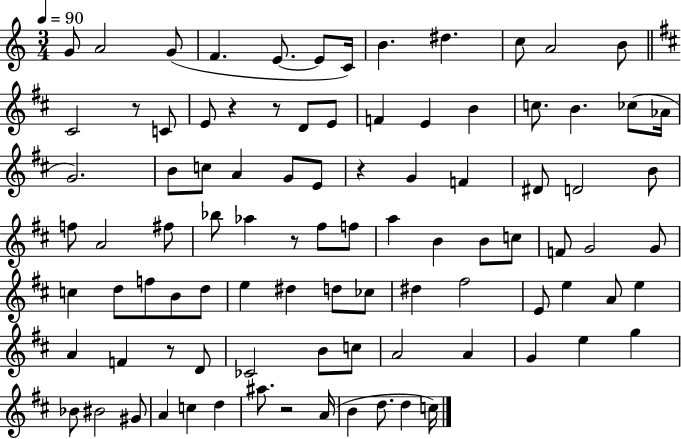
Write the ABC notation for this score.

X:1
T:
M:3/4
L:1/8
Q:1/4=90
K:C
G A4 (G | F3 E3/2- E C/2) | B3 ^d3 | c A4 B ||
K:D
C4 z =C | E z2 z D E | =F2 E2 B2 | =c3/2 B3 (_c _A/2 |
G6) | B =c A2 G E | z2 G2 =F2 | ^D =D4 B |
=f A4 ^f | _b _a2 z f =f | a2 B2 B =c | =F G4 G |
=c2 d =f B d | e2 ^d2 =d _c | ^d2 f4 | E e2 A e2 |
A2 =F2 z D | _C4 B =c | A4 A2 | G2 e2 g2 |
_B ^B4 ^G | A2 =c2 d2 | ^a3/2 z4 (=A/2 | B2 d3/2 d2 =c/2) |]